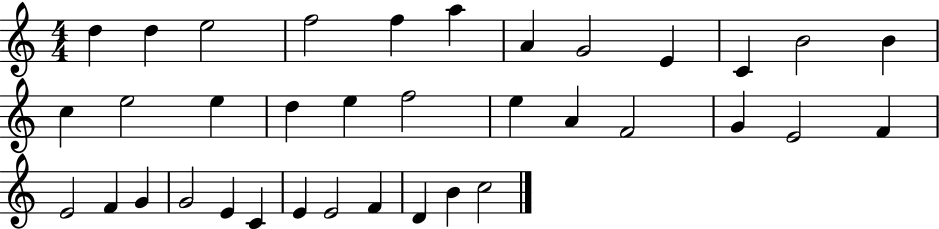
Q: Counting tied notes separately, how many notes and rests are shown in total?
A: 36